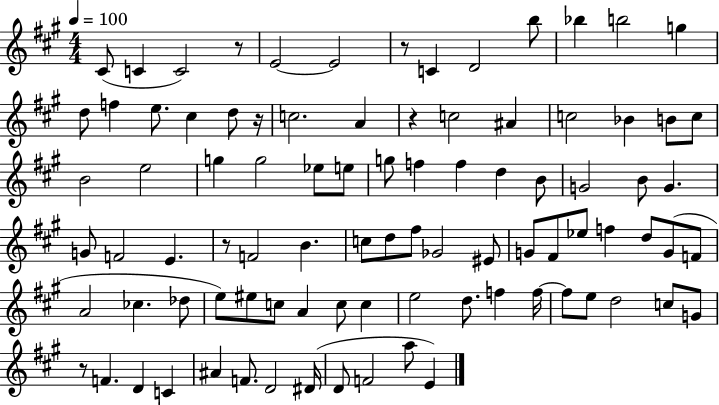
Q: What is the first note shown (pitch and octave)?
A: C#4